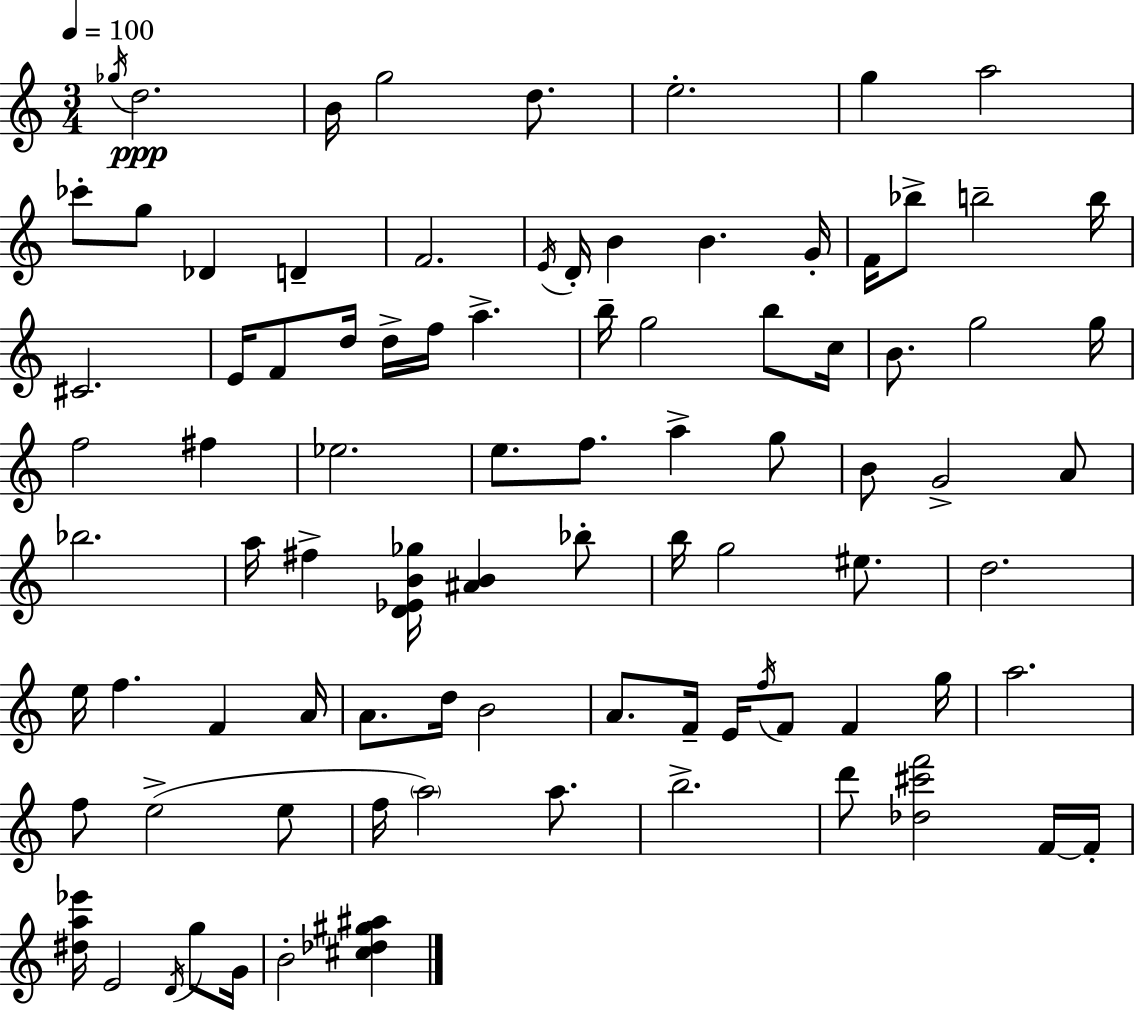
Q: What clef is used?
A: treble